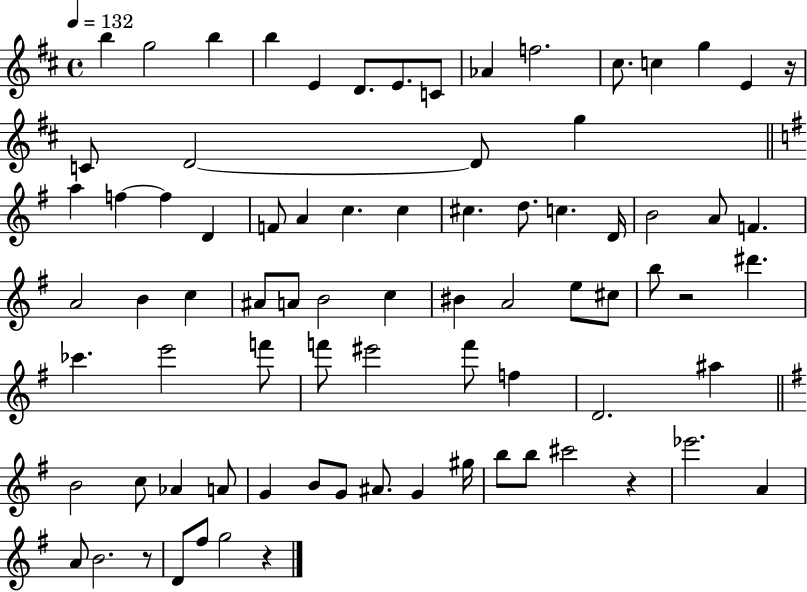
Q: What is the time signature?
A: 4/4